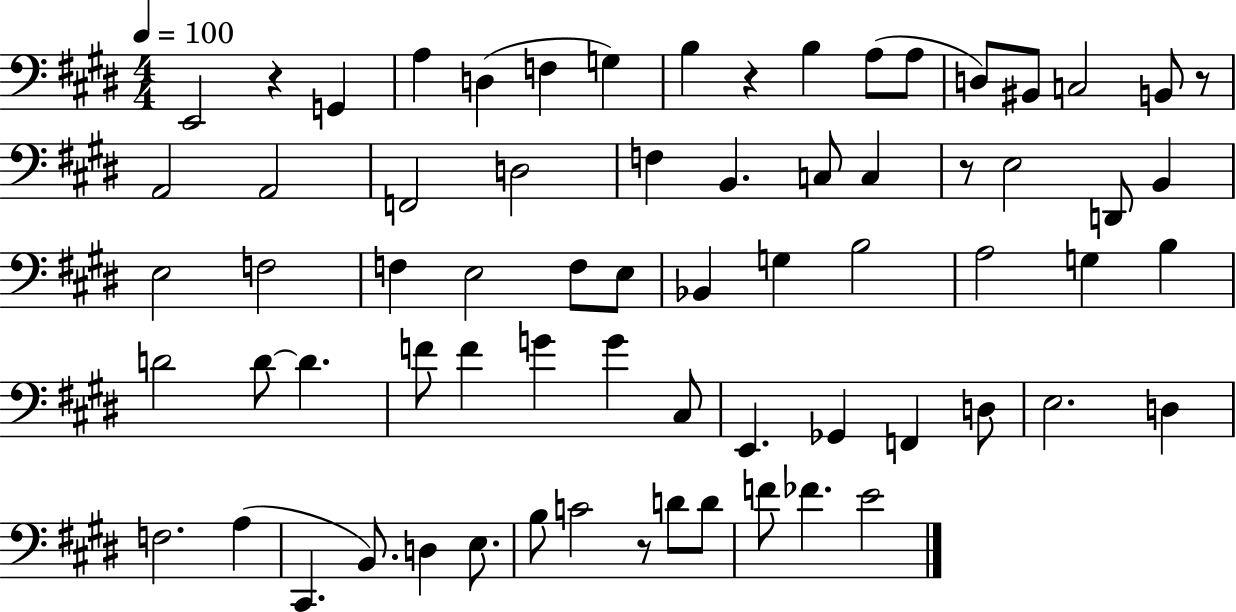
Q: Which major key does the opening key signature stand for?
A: E major